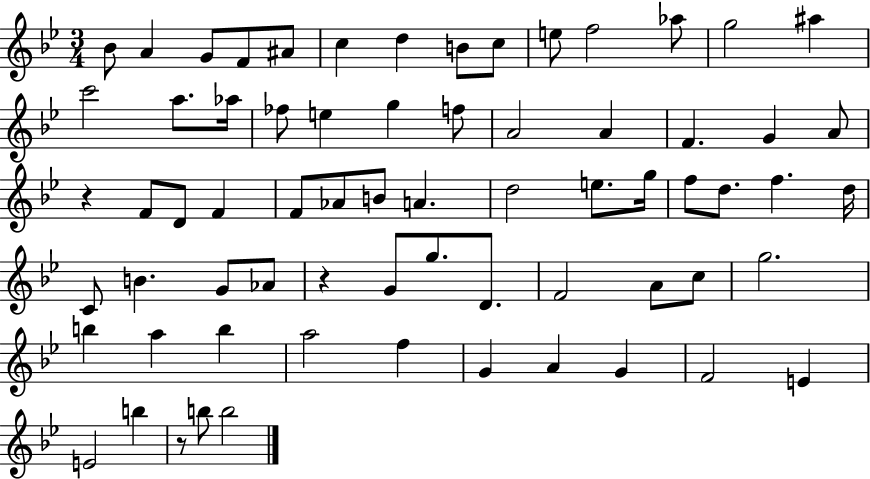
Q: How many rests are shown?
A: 3